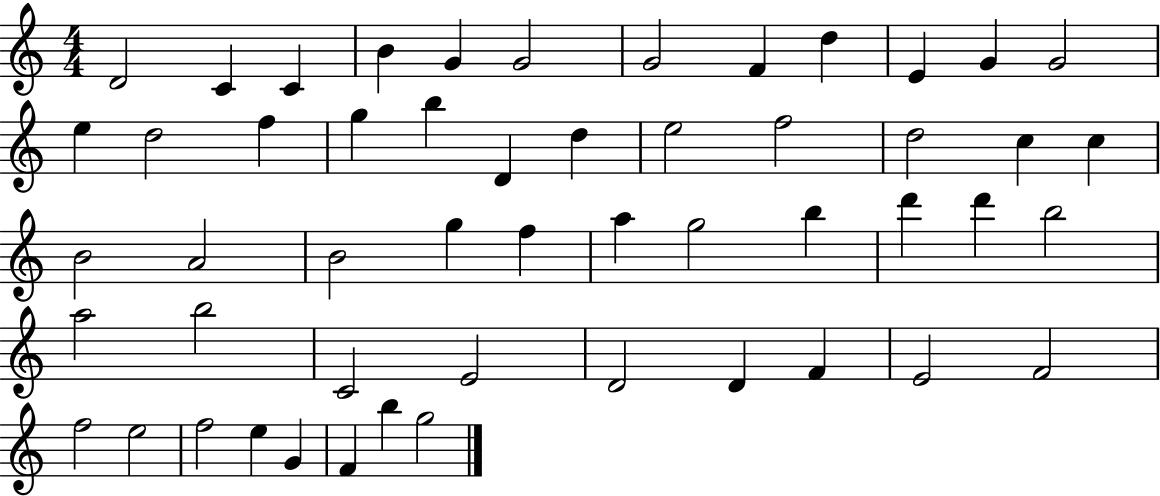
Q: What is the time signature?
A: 4/4